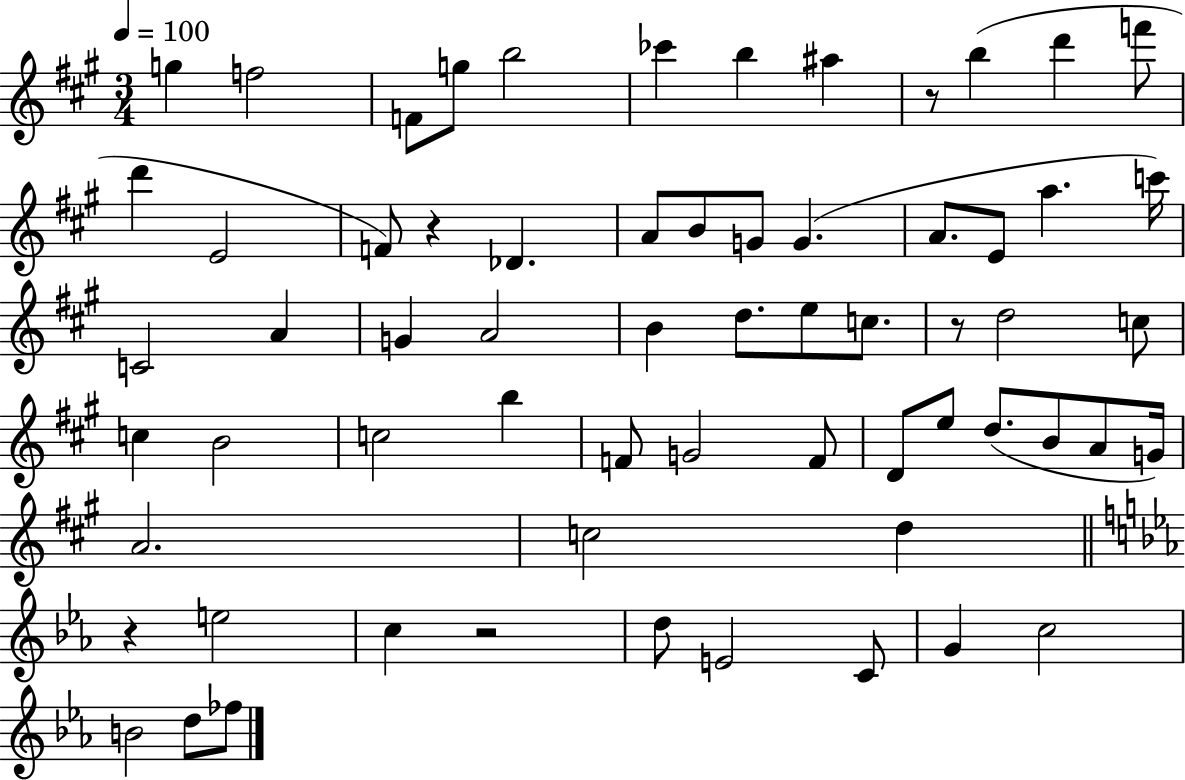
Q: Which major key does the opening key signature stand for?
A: A major